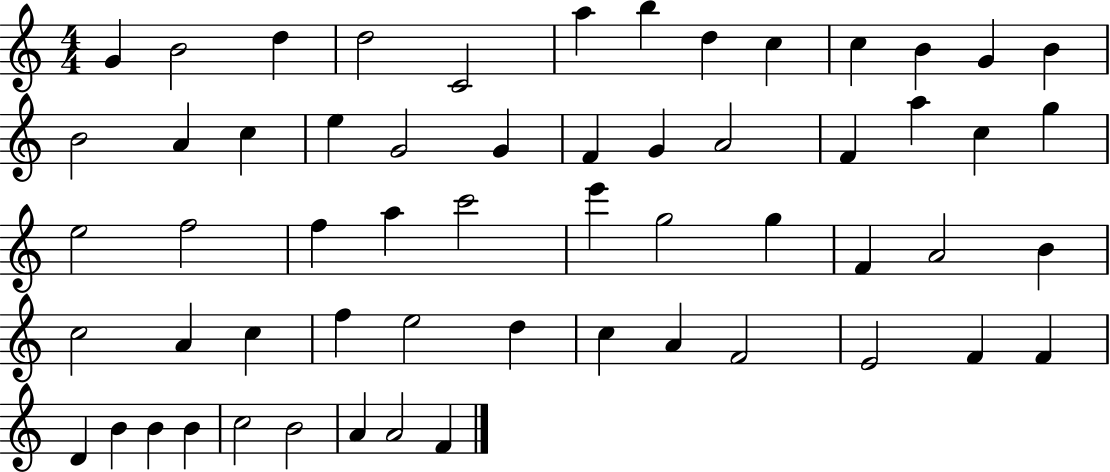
G4/q B4/h D5/q D5/h C4/h A5/q B5/q D5/q C5/q C5/q B4/q G4/q B4/q B4/h A4/q C5/q E5/q G4/h G4/q F4/q G4/q A4/h F4/q A5/q C5/q G5/q E5/h F5/h F5/q A5/q C6/h E6/q G5/h G5/q F4/q A4/h B4/q C5/h A4/q C5/q F5/q E5/h D5/q C5/q A4/q F4/h E4/h F4/q F4/q D4/q B4/q B4/q B4/q C5/h B4/h A4/q A4/h F4/q